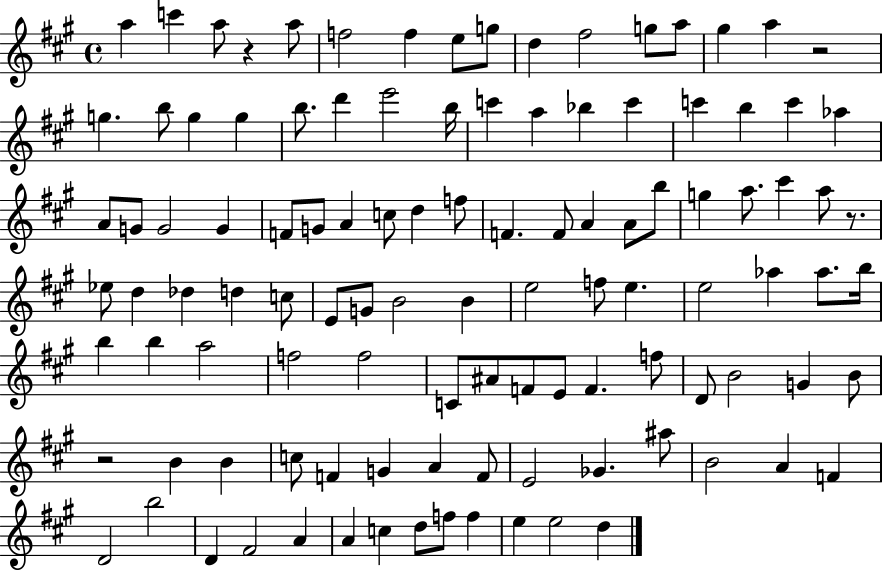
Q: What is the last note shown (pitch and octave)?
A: D5